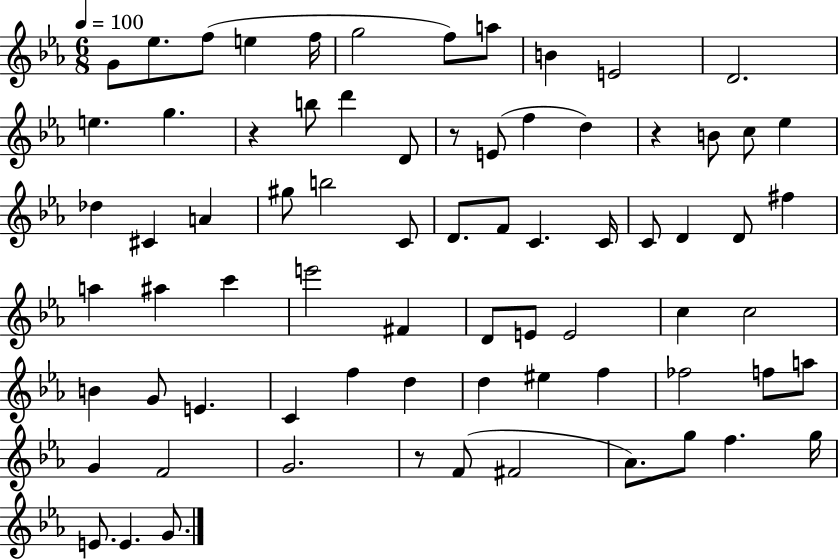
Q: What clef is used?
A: treble